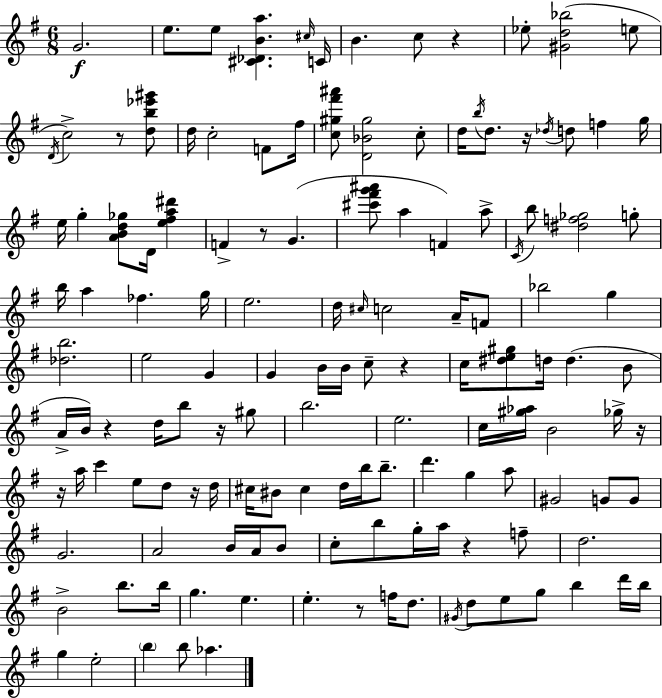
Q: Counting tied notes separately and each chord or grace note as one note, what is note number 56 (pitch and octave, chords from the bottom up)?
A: [Db5,B5]